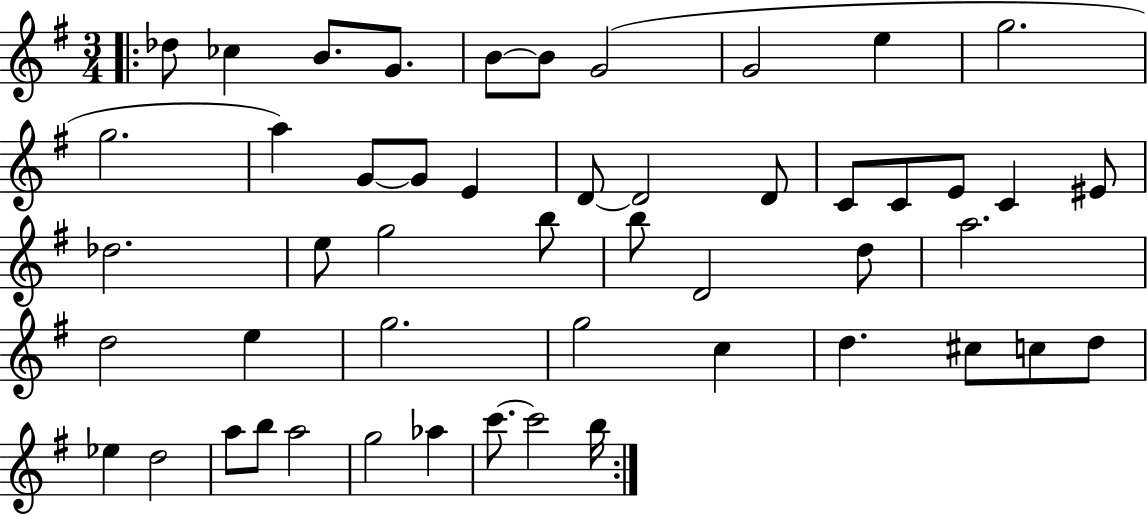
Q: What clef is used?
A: treble